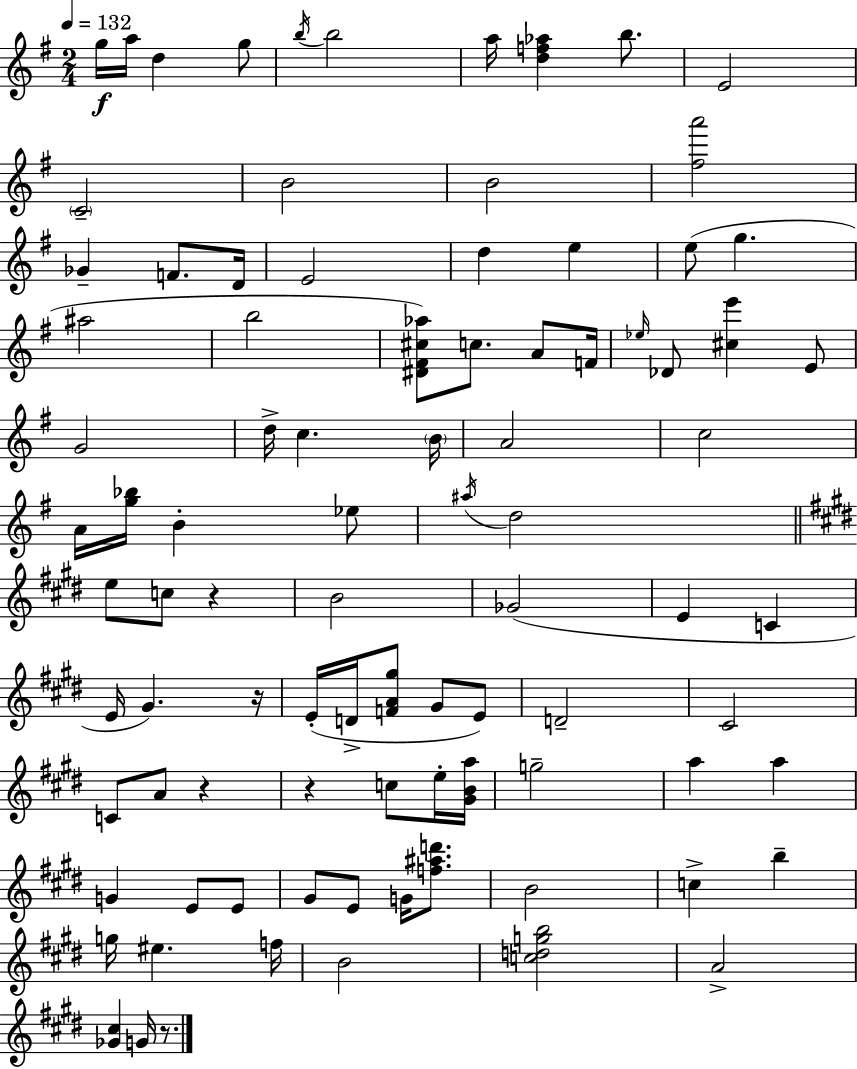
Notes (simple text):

G5/s A5/s D5/q G5/e {B5/s} B5/h A5/s [D5,F5,Ab5]/q B5/e. E4/h C4/h B4/h B4/h [F#5,A6]/h Gb4/q F4/e. D4/s E4/h D5/q E5/q E5/e G5/q. A#5/h B5/h [D#4,F#4,C#5,Ab5]/e C5/e. A4/e F4/s {Eb5/s} Db4/e [C#5,E6]/q E4/e G4/h D5/s C5/q. B4/s A4/h C5/h A4/s [G5,Bb5]/s B4/q Eb5/e {A#5/s} D5/h E5/e C5/e R/q B4/h Gb4/h E4/q C4/q E4/s G#4/q. R/s E4/s D4/s [F4,A4,G#5]/e G#4/e E4/e D4/h C#4/h C4/e A4/e R/q R/q C5/e E5/s [G#4,B4,A5]/s G5/h A5/q A5/q G4/q E4/e E4/e G#4/e E4/e G4/s [F5,A#5,D6]/e. B4/h C5/q B5/q G5/s E#5/q. F5/s B4/h [C5,D5,G5,B5]/h A4/h [Gb4,C#5]/q G4/s R/e.